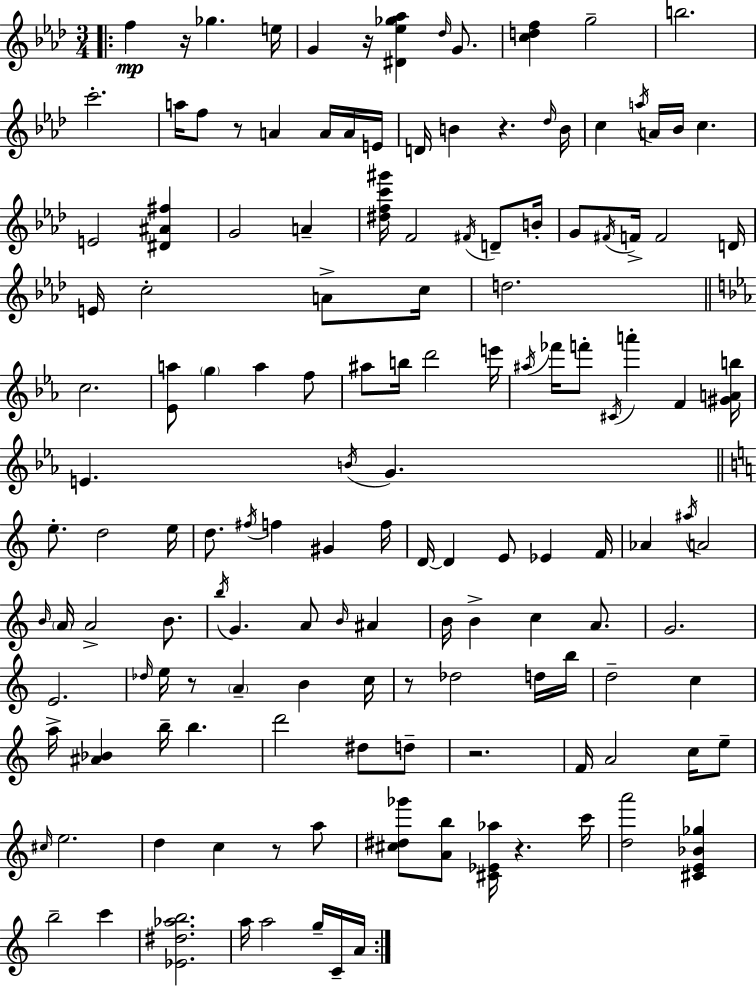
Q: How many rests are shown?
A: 9